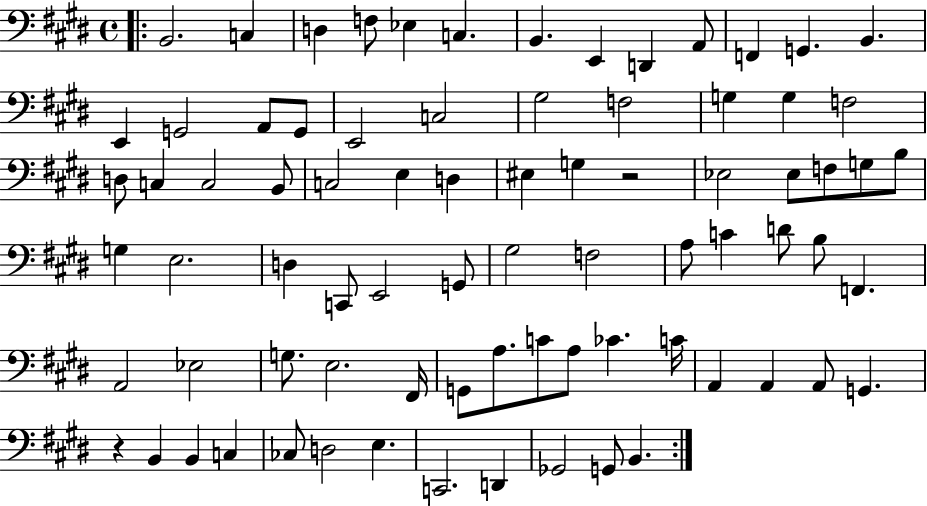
B2/h. C3/q D3/q F3/e Eb3/q C3/q. B2/q. E2/q D2/q A2/e F2/q G2/q. B2/q. E2/q G2/h A2/e G2/e E2/h C3/h G#3/h F3/h G3/q G3/q F3/h D3/e C3/q C3/h B2/e C3/h E3/q D3/q E#3/q G3/q R/h Eb3/h Eb3/e F3/e G3/e B3/e G3/q E3/h. D3/q C2/e E2/h G2/e G#3/h F3/h A3/e C4/q D4/e B3/e F2/q. A2/h Eb3/h G3/e. E3/h. F#2/s G2/e A3/e. C4/e A3/e Cb4/q. C4/s A2/q A2/q A2/e G2/q. R/q B2/q B2/q C3/q Cb3/e D3/h E3/q. C2/h. D2/q Gb2/h G2/e B2/q.